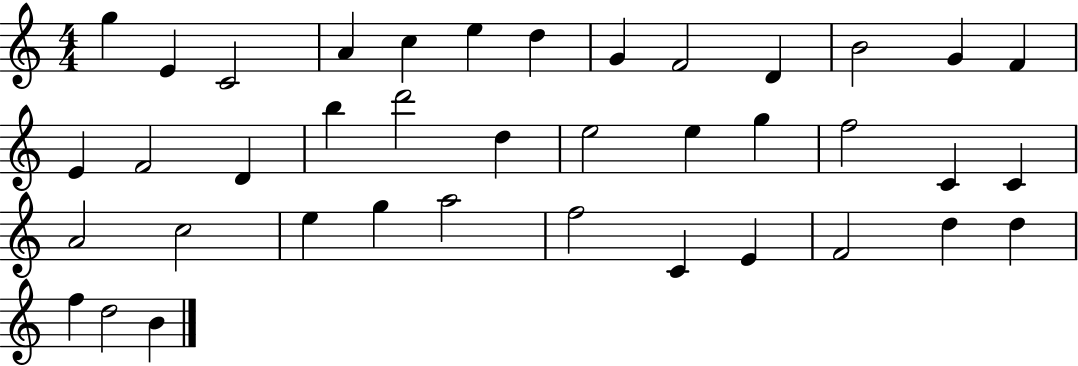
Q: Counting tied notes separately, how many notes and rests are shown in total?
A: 39